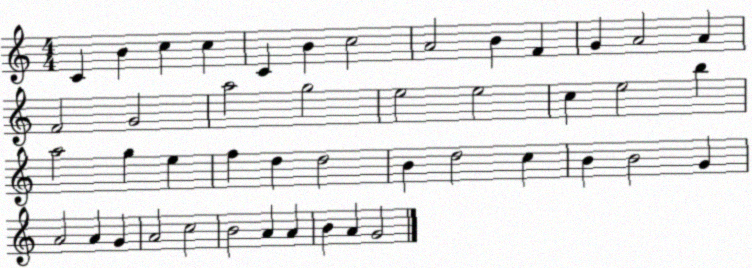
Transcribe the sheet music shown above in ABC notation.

X:1
T:
M:4/4
L:1/8
K:C
C2 B2 c2 c2 | C2 B2 c4 | A4 B2 F2 | G2 A4 A2 |
F4 G4 | a4 g4 | e4 e4 | c2 e4 b2 |
a4 g2 e2 | f2 d2 d4 | B2 d4 c2 | B2 B4 G2 |
A4 A2 G2 | A4 c4 | B4 A2 A2 | B2 A2 G4 |]